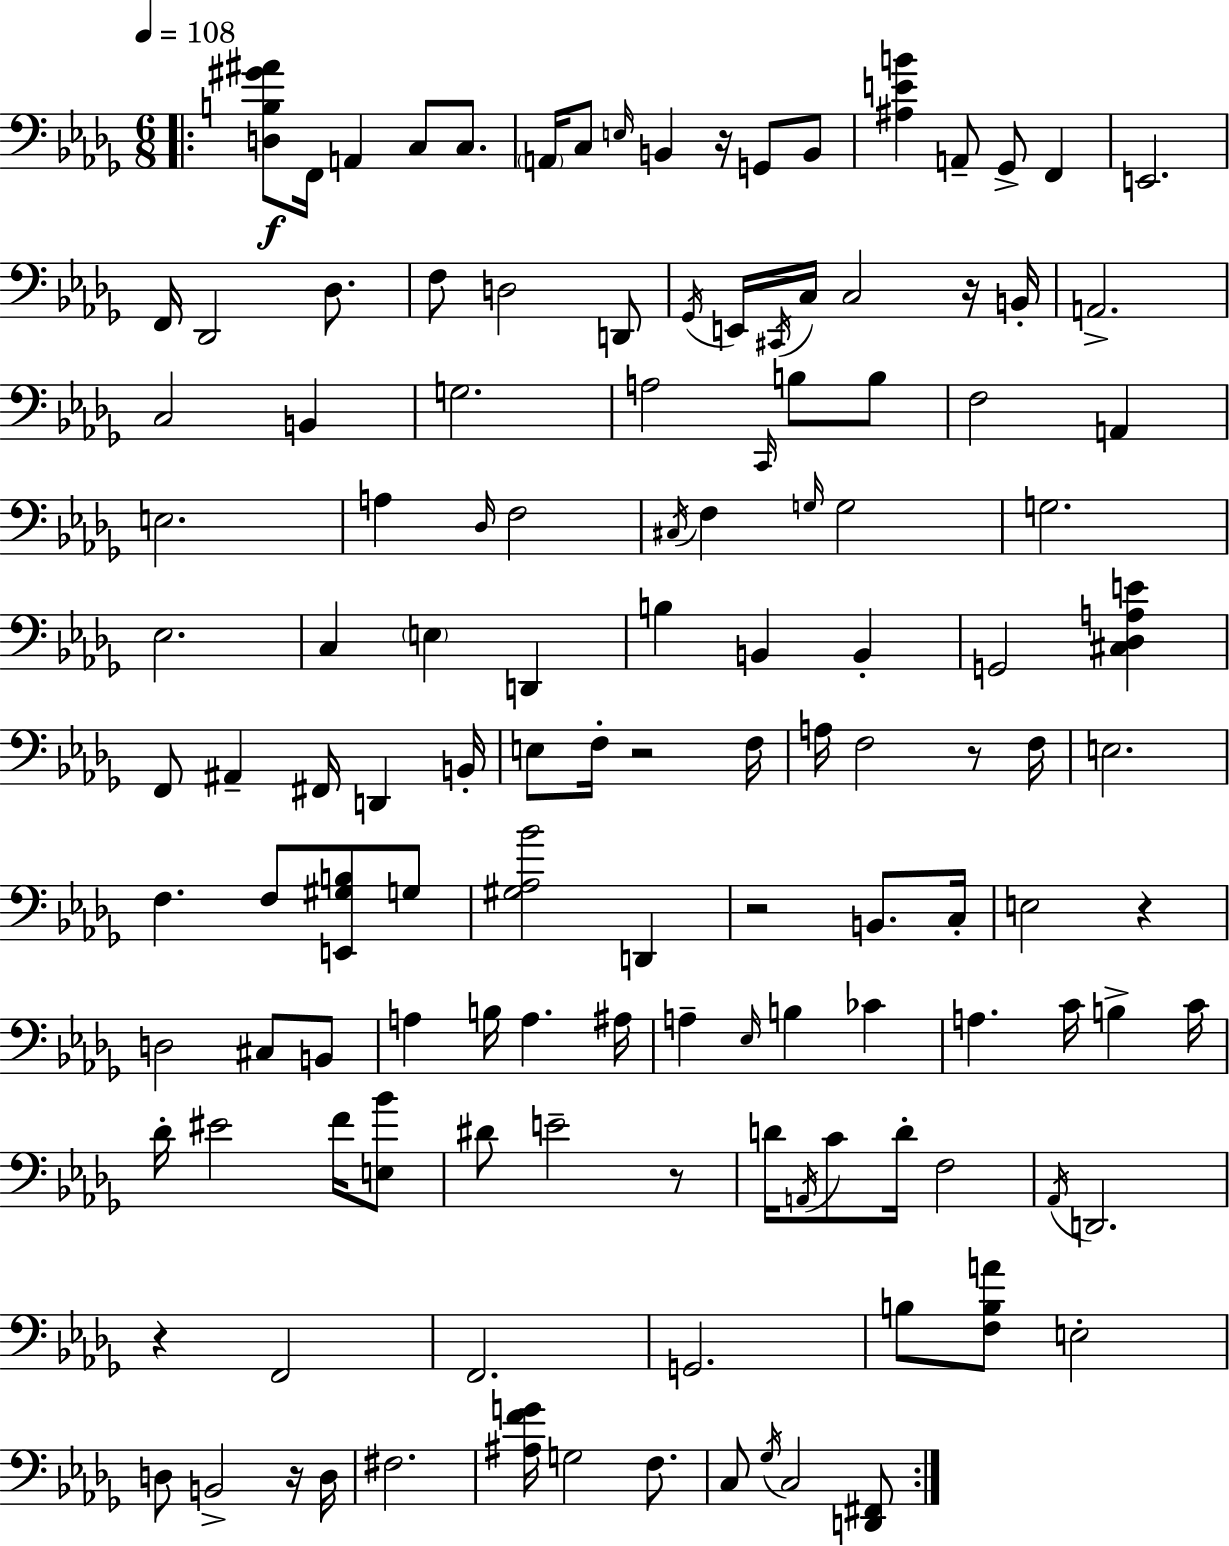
{
  \clef bass
  \numericTimeSignature
  \time 6/8
  \key bes \minor
  \tempo 4 = 108
  \repeat volta 2 { \bar ".|:" <d b gis' ais'>8\f f,16 a,4 c8 c8. | \parenthesize a,16 c8 \grace { e16 } b,4 r16 g,8 b,8 | <ais e' b'>4 a,8-- ges,8-> f,4 | e,2. | \break f,16 des,2 des8. | f8 d2 d,8 | \acciaccatura { ges,16 } e,16 \acciaccatura { cis,16 } c16 c2 r16 b,16-. | a,2.-> | \break c2 b,4 | g2. | a2 \grace { c,16 } b8 b8 | f2 a,4 | \break e2. | a4 \grace { des16 } f2 | \acciaccatura { cis16 } f4 \grace { g16 } g2 | g2. | \break ees2. | c4 \parenthesize e4 d,4 | b4 b,4 b,4-. | g,2 <cis des a e'>4 | \break f,8 ais,4-- fis,16 d,4 b,16-. | e8 f16-. r2 f16 | a16 f2 r8 f16 | e2. | \break f4. f8 <e, gis b>8 g8 | <gis aes bes'>2 d,4 | r2 b,8. c16-. | e2 r4 | \break d2 cis8 b,8 | a4 b16 a4. ais16 | a4-- \grace { ees16 } b4 ces'4 | a4. c'16 b4-> c'16 | \break des'16-. eis'2 f'16 <e bes'>8 | dis'8 e'2-- r8 | d'16 \acciaccatura { a,16 } c'8 d'16-. f2 | \acciaccatura { aes,16 } d,2. | \break r4 f,2 | f,2. | g,2. | b8 <f b a'>8 e2-. | \break d8 b,2-> r16 d16 | fis2. | <ais f' g'>16 g2 f8. | c8 \acciaccatura { ges16 } c2 <d, fis,>8 | \break }
}